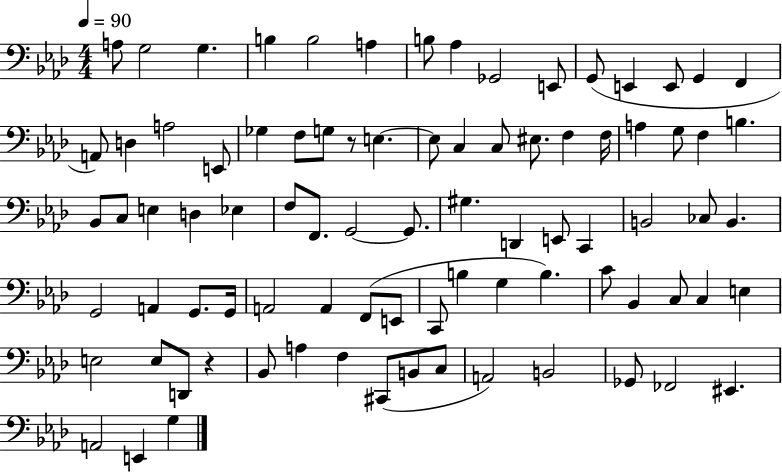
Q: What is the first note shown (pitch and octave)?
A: A3